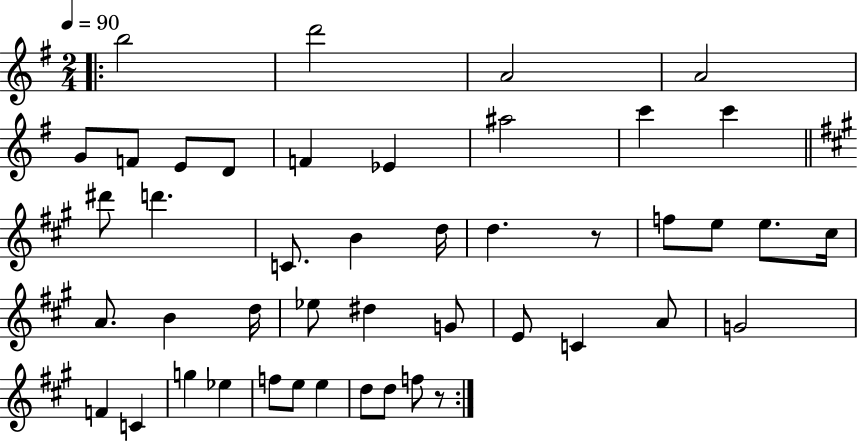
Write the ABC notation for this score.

X:1
T:
M:2/4
L:1/8
Q:1/4=90
K:G
|: b4 | d'4 | A4 | A4 |
G =F E D | =F2 _E2 | ^a4 | c'2 c'2 ||
K:A
^d' =d'3 | =C3/2 B2 d/2 | d3 z | =f e e3/2 c/2 |
A3/2 B2 d/2 | _e ^d2 =G | E =C2 A | =G4 |
=F2 =C2 | =g2 _e2 | =f e e2 | d d =f z :|